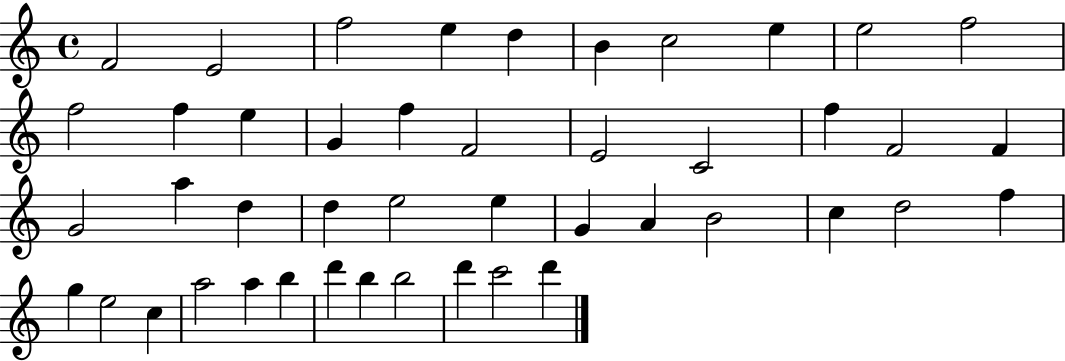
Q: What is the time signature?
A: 4/4